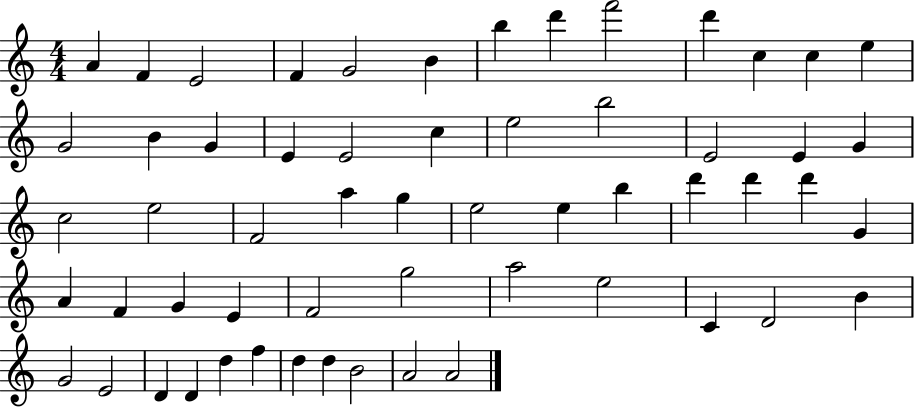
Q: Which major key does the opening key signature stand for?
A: C major